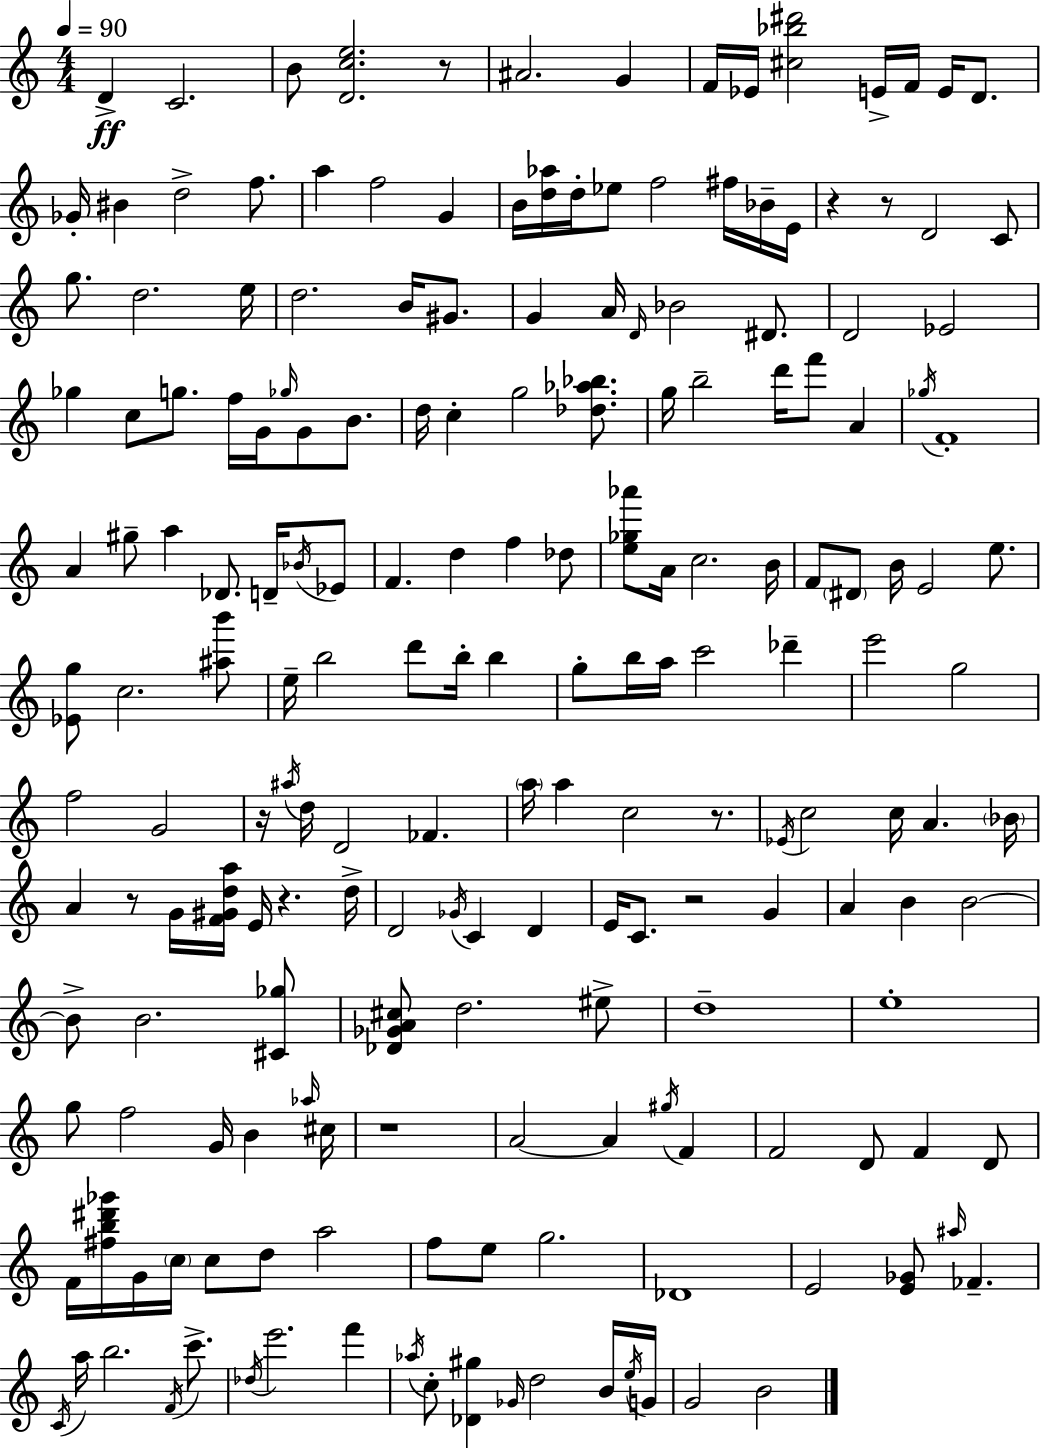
X:1
T:
M:4/4
L:1/8
Q:1/4=90
K:Am
!ff!!accent!D2 C6 | B [Dce]6 z | ^A6 G2 | F/2 _E/2 [^c_b^d']4 !accent!=E/2 F/2 =E/2 =D3/2 |
._G/2 ^B2 !accent!d4 f3/2 | a2 f4 G2 | B/2 [d_a]/2 .d/2 _e f4 ^f/2 !tenuto!_B/2 =E/2 | z2 z D4 C |
g3/2 d6 e/2 | d6 B/2 ^G3/2 | G2 A/2 {D/2} _B4 ^D3/2 | D4 _E4 |
_g2 c =g3/2 f/2 =G/2 {_g/2} =G B3/2 | d/2 .c2 g4 [_d_a_b]3/2 | g/2 !tenuto!b4 d'/2 f' A2 | {/_g/2} .F8 |
A2 !tenuto!^g a2 _D3/2 !tenuto!=D/2 {/_B/2} _E | F3 d2 f2 _d | [e_g_a'] =A/2 c6 B/2 | F ^D B/2 E4 e3/2 |
[_Eg] c6 [^ab'] | !tenuto!e/2 b4 d' .b/2 b2 | .g b/2 a/2 c'4 !tenuto!_d'2 | e'4 g4 |
f4 G4 | z/2 {/^a/2} d/2 D4 _F3 | a/2 a2 c4 z3/2 | {/_E/2} c4 c/2 A3 _B/2 |
A2 z G/2 [F^Gda]/2 E/2 z3 !accent!d/2 | D4 {/_G/2} C2 D2 | E/2 C3/2 z4 G2 | A2 B2 B4- |
!accent!B B6 [^C_g] | [_D_GA^c] =d6 !accent!^e | !tenuto!d8 | .e8 |
g f4 G/2 B2 {_a/2} ^c/2 | z8 | A4- A2 {/^g/2} F2 | F4 D F2 D |
F/2 [^fb^d'_g']/2 =G/2 c/2 c =d a4 | f e g6 | _D8 | E4 [E_G] {^a/2} !tenuto!_F3 |
{/C/2} a/2 b6 {/F/2} !accent!c'3/2 | {/_d/2} e'6 f'2 | {/_a/2} .c [_D^g]2 {_G/2} =d4 B/2 {/e/2} =G/2 | G4 B4 |]